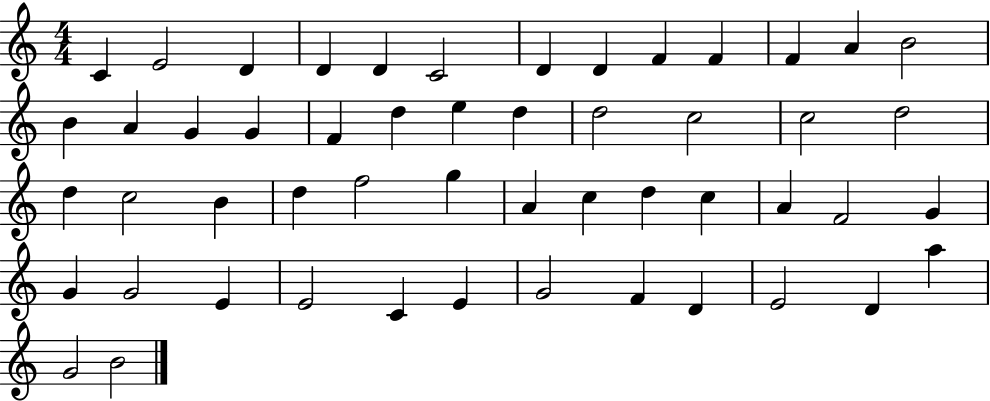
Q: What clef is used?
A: treble